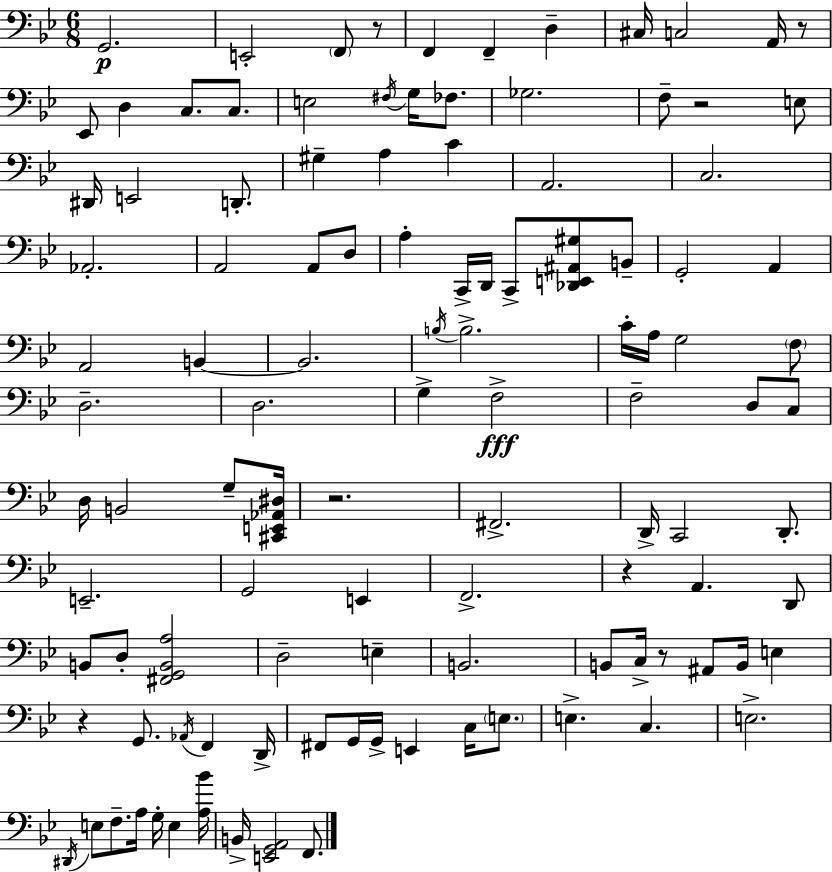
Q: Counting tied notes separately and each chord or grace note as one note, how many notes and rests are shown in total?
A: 111